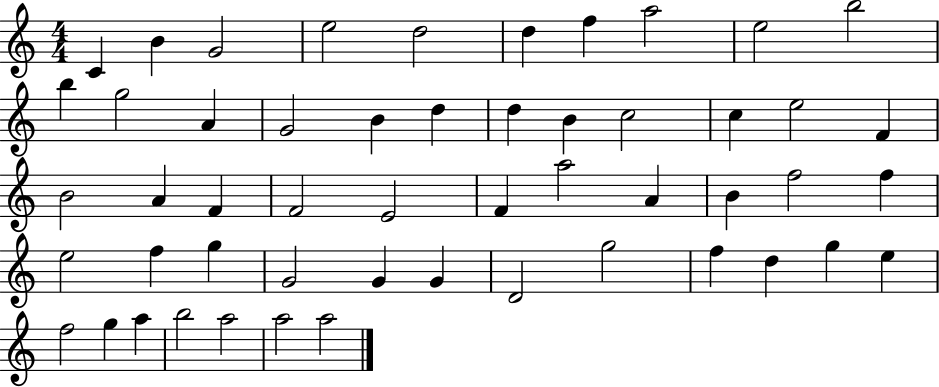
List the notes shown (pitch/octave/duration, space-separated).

C4/q B4/q G4/h E5/h D5/h D5/q F5/q A5/h E5/h B5/h B5/q G5/h A4/q G4/h B4/q D5/q D5/q B4/q C5/h C5/q E5/h F4/q B4/h A4/q F4/q F4/h E4/h F4/q A5/h A4/q B4/q F5/h F5/q E5/h F5/q G5/q G4/h G4/q G4/q D4/h G5/h F5/q D5/q G5/q E5/q F5/h G5/q A5/q B5/h A5/h A5/h A5/h